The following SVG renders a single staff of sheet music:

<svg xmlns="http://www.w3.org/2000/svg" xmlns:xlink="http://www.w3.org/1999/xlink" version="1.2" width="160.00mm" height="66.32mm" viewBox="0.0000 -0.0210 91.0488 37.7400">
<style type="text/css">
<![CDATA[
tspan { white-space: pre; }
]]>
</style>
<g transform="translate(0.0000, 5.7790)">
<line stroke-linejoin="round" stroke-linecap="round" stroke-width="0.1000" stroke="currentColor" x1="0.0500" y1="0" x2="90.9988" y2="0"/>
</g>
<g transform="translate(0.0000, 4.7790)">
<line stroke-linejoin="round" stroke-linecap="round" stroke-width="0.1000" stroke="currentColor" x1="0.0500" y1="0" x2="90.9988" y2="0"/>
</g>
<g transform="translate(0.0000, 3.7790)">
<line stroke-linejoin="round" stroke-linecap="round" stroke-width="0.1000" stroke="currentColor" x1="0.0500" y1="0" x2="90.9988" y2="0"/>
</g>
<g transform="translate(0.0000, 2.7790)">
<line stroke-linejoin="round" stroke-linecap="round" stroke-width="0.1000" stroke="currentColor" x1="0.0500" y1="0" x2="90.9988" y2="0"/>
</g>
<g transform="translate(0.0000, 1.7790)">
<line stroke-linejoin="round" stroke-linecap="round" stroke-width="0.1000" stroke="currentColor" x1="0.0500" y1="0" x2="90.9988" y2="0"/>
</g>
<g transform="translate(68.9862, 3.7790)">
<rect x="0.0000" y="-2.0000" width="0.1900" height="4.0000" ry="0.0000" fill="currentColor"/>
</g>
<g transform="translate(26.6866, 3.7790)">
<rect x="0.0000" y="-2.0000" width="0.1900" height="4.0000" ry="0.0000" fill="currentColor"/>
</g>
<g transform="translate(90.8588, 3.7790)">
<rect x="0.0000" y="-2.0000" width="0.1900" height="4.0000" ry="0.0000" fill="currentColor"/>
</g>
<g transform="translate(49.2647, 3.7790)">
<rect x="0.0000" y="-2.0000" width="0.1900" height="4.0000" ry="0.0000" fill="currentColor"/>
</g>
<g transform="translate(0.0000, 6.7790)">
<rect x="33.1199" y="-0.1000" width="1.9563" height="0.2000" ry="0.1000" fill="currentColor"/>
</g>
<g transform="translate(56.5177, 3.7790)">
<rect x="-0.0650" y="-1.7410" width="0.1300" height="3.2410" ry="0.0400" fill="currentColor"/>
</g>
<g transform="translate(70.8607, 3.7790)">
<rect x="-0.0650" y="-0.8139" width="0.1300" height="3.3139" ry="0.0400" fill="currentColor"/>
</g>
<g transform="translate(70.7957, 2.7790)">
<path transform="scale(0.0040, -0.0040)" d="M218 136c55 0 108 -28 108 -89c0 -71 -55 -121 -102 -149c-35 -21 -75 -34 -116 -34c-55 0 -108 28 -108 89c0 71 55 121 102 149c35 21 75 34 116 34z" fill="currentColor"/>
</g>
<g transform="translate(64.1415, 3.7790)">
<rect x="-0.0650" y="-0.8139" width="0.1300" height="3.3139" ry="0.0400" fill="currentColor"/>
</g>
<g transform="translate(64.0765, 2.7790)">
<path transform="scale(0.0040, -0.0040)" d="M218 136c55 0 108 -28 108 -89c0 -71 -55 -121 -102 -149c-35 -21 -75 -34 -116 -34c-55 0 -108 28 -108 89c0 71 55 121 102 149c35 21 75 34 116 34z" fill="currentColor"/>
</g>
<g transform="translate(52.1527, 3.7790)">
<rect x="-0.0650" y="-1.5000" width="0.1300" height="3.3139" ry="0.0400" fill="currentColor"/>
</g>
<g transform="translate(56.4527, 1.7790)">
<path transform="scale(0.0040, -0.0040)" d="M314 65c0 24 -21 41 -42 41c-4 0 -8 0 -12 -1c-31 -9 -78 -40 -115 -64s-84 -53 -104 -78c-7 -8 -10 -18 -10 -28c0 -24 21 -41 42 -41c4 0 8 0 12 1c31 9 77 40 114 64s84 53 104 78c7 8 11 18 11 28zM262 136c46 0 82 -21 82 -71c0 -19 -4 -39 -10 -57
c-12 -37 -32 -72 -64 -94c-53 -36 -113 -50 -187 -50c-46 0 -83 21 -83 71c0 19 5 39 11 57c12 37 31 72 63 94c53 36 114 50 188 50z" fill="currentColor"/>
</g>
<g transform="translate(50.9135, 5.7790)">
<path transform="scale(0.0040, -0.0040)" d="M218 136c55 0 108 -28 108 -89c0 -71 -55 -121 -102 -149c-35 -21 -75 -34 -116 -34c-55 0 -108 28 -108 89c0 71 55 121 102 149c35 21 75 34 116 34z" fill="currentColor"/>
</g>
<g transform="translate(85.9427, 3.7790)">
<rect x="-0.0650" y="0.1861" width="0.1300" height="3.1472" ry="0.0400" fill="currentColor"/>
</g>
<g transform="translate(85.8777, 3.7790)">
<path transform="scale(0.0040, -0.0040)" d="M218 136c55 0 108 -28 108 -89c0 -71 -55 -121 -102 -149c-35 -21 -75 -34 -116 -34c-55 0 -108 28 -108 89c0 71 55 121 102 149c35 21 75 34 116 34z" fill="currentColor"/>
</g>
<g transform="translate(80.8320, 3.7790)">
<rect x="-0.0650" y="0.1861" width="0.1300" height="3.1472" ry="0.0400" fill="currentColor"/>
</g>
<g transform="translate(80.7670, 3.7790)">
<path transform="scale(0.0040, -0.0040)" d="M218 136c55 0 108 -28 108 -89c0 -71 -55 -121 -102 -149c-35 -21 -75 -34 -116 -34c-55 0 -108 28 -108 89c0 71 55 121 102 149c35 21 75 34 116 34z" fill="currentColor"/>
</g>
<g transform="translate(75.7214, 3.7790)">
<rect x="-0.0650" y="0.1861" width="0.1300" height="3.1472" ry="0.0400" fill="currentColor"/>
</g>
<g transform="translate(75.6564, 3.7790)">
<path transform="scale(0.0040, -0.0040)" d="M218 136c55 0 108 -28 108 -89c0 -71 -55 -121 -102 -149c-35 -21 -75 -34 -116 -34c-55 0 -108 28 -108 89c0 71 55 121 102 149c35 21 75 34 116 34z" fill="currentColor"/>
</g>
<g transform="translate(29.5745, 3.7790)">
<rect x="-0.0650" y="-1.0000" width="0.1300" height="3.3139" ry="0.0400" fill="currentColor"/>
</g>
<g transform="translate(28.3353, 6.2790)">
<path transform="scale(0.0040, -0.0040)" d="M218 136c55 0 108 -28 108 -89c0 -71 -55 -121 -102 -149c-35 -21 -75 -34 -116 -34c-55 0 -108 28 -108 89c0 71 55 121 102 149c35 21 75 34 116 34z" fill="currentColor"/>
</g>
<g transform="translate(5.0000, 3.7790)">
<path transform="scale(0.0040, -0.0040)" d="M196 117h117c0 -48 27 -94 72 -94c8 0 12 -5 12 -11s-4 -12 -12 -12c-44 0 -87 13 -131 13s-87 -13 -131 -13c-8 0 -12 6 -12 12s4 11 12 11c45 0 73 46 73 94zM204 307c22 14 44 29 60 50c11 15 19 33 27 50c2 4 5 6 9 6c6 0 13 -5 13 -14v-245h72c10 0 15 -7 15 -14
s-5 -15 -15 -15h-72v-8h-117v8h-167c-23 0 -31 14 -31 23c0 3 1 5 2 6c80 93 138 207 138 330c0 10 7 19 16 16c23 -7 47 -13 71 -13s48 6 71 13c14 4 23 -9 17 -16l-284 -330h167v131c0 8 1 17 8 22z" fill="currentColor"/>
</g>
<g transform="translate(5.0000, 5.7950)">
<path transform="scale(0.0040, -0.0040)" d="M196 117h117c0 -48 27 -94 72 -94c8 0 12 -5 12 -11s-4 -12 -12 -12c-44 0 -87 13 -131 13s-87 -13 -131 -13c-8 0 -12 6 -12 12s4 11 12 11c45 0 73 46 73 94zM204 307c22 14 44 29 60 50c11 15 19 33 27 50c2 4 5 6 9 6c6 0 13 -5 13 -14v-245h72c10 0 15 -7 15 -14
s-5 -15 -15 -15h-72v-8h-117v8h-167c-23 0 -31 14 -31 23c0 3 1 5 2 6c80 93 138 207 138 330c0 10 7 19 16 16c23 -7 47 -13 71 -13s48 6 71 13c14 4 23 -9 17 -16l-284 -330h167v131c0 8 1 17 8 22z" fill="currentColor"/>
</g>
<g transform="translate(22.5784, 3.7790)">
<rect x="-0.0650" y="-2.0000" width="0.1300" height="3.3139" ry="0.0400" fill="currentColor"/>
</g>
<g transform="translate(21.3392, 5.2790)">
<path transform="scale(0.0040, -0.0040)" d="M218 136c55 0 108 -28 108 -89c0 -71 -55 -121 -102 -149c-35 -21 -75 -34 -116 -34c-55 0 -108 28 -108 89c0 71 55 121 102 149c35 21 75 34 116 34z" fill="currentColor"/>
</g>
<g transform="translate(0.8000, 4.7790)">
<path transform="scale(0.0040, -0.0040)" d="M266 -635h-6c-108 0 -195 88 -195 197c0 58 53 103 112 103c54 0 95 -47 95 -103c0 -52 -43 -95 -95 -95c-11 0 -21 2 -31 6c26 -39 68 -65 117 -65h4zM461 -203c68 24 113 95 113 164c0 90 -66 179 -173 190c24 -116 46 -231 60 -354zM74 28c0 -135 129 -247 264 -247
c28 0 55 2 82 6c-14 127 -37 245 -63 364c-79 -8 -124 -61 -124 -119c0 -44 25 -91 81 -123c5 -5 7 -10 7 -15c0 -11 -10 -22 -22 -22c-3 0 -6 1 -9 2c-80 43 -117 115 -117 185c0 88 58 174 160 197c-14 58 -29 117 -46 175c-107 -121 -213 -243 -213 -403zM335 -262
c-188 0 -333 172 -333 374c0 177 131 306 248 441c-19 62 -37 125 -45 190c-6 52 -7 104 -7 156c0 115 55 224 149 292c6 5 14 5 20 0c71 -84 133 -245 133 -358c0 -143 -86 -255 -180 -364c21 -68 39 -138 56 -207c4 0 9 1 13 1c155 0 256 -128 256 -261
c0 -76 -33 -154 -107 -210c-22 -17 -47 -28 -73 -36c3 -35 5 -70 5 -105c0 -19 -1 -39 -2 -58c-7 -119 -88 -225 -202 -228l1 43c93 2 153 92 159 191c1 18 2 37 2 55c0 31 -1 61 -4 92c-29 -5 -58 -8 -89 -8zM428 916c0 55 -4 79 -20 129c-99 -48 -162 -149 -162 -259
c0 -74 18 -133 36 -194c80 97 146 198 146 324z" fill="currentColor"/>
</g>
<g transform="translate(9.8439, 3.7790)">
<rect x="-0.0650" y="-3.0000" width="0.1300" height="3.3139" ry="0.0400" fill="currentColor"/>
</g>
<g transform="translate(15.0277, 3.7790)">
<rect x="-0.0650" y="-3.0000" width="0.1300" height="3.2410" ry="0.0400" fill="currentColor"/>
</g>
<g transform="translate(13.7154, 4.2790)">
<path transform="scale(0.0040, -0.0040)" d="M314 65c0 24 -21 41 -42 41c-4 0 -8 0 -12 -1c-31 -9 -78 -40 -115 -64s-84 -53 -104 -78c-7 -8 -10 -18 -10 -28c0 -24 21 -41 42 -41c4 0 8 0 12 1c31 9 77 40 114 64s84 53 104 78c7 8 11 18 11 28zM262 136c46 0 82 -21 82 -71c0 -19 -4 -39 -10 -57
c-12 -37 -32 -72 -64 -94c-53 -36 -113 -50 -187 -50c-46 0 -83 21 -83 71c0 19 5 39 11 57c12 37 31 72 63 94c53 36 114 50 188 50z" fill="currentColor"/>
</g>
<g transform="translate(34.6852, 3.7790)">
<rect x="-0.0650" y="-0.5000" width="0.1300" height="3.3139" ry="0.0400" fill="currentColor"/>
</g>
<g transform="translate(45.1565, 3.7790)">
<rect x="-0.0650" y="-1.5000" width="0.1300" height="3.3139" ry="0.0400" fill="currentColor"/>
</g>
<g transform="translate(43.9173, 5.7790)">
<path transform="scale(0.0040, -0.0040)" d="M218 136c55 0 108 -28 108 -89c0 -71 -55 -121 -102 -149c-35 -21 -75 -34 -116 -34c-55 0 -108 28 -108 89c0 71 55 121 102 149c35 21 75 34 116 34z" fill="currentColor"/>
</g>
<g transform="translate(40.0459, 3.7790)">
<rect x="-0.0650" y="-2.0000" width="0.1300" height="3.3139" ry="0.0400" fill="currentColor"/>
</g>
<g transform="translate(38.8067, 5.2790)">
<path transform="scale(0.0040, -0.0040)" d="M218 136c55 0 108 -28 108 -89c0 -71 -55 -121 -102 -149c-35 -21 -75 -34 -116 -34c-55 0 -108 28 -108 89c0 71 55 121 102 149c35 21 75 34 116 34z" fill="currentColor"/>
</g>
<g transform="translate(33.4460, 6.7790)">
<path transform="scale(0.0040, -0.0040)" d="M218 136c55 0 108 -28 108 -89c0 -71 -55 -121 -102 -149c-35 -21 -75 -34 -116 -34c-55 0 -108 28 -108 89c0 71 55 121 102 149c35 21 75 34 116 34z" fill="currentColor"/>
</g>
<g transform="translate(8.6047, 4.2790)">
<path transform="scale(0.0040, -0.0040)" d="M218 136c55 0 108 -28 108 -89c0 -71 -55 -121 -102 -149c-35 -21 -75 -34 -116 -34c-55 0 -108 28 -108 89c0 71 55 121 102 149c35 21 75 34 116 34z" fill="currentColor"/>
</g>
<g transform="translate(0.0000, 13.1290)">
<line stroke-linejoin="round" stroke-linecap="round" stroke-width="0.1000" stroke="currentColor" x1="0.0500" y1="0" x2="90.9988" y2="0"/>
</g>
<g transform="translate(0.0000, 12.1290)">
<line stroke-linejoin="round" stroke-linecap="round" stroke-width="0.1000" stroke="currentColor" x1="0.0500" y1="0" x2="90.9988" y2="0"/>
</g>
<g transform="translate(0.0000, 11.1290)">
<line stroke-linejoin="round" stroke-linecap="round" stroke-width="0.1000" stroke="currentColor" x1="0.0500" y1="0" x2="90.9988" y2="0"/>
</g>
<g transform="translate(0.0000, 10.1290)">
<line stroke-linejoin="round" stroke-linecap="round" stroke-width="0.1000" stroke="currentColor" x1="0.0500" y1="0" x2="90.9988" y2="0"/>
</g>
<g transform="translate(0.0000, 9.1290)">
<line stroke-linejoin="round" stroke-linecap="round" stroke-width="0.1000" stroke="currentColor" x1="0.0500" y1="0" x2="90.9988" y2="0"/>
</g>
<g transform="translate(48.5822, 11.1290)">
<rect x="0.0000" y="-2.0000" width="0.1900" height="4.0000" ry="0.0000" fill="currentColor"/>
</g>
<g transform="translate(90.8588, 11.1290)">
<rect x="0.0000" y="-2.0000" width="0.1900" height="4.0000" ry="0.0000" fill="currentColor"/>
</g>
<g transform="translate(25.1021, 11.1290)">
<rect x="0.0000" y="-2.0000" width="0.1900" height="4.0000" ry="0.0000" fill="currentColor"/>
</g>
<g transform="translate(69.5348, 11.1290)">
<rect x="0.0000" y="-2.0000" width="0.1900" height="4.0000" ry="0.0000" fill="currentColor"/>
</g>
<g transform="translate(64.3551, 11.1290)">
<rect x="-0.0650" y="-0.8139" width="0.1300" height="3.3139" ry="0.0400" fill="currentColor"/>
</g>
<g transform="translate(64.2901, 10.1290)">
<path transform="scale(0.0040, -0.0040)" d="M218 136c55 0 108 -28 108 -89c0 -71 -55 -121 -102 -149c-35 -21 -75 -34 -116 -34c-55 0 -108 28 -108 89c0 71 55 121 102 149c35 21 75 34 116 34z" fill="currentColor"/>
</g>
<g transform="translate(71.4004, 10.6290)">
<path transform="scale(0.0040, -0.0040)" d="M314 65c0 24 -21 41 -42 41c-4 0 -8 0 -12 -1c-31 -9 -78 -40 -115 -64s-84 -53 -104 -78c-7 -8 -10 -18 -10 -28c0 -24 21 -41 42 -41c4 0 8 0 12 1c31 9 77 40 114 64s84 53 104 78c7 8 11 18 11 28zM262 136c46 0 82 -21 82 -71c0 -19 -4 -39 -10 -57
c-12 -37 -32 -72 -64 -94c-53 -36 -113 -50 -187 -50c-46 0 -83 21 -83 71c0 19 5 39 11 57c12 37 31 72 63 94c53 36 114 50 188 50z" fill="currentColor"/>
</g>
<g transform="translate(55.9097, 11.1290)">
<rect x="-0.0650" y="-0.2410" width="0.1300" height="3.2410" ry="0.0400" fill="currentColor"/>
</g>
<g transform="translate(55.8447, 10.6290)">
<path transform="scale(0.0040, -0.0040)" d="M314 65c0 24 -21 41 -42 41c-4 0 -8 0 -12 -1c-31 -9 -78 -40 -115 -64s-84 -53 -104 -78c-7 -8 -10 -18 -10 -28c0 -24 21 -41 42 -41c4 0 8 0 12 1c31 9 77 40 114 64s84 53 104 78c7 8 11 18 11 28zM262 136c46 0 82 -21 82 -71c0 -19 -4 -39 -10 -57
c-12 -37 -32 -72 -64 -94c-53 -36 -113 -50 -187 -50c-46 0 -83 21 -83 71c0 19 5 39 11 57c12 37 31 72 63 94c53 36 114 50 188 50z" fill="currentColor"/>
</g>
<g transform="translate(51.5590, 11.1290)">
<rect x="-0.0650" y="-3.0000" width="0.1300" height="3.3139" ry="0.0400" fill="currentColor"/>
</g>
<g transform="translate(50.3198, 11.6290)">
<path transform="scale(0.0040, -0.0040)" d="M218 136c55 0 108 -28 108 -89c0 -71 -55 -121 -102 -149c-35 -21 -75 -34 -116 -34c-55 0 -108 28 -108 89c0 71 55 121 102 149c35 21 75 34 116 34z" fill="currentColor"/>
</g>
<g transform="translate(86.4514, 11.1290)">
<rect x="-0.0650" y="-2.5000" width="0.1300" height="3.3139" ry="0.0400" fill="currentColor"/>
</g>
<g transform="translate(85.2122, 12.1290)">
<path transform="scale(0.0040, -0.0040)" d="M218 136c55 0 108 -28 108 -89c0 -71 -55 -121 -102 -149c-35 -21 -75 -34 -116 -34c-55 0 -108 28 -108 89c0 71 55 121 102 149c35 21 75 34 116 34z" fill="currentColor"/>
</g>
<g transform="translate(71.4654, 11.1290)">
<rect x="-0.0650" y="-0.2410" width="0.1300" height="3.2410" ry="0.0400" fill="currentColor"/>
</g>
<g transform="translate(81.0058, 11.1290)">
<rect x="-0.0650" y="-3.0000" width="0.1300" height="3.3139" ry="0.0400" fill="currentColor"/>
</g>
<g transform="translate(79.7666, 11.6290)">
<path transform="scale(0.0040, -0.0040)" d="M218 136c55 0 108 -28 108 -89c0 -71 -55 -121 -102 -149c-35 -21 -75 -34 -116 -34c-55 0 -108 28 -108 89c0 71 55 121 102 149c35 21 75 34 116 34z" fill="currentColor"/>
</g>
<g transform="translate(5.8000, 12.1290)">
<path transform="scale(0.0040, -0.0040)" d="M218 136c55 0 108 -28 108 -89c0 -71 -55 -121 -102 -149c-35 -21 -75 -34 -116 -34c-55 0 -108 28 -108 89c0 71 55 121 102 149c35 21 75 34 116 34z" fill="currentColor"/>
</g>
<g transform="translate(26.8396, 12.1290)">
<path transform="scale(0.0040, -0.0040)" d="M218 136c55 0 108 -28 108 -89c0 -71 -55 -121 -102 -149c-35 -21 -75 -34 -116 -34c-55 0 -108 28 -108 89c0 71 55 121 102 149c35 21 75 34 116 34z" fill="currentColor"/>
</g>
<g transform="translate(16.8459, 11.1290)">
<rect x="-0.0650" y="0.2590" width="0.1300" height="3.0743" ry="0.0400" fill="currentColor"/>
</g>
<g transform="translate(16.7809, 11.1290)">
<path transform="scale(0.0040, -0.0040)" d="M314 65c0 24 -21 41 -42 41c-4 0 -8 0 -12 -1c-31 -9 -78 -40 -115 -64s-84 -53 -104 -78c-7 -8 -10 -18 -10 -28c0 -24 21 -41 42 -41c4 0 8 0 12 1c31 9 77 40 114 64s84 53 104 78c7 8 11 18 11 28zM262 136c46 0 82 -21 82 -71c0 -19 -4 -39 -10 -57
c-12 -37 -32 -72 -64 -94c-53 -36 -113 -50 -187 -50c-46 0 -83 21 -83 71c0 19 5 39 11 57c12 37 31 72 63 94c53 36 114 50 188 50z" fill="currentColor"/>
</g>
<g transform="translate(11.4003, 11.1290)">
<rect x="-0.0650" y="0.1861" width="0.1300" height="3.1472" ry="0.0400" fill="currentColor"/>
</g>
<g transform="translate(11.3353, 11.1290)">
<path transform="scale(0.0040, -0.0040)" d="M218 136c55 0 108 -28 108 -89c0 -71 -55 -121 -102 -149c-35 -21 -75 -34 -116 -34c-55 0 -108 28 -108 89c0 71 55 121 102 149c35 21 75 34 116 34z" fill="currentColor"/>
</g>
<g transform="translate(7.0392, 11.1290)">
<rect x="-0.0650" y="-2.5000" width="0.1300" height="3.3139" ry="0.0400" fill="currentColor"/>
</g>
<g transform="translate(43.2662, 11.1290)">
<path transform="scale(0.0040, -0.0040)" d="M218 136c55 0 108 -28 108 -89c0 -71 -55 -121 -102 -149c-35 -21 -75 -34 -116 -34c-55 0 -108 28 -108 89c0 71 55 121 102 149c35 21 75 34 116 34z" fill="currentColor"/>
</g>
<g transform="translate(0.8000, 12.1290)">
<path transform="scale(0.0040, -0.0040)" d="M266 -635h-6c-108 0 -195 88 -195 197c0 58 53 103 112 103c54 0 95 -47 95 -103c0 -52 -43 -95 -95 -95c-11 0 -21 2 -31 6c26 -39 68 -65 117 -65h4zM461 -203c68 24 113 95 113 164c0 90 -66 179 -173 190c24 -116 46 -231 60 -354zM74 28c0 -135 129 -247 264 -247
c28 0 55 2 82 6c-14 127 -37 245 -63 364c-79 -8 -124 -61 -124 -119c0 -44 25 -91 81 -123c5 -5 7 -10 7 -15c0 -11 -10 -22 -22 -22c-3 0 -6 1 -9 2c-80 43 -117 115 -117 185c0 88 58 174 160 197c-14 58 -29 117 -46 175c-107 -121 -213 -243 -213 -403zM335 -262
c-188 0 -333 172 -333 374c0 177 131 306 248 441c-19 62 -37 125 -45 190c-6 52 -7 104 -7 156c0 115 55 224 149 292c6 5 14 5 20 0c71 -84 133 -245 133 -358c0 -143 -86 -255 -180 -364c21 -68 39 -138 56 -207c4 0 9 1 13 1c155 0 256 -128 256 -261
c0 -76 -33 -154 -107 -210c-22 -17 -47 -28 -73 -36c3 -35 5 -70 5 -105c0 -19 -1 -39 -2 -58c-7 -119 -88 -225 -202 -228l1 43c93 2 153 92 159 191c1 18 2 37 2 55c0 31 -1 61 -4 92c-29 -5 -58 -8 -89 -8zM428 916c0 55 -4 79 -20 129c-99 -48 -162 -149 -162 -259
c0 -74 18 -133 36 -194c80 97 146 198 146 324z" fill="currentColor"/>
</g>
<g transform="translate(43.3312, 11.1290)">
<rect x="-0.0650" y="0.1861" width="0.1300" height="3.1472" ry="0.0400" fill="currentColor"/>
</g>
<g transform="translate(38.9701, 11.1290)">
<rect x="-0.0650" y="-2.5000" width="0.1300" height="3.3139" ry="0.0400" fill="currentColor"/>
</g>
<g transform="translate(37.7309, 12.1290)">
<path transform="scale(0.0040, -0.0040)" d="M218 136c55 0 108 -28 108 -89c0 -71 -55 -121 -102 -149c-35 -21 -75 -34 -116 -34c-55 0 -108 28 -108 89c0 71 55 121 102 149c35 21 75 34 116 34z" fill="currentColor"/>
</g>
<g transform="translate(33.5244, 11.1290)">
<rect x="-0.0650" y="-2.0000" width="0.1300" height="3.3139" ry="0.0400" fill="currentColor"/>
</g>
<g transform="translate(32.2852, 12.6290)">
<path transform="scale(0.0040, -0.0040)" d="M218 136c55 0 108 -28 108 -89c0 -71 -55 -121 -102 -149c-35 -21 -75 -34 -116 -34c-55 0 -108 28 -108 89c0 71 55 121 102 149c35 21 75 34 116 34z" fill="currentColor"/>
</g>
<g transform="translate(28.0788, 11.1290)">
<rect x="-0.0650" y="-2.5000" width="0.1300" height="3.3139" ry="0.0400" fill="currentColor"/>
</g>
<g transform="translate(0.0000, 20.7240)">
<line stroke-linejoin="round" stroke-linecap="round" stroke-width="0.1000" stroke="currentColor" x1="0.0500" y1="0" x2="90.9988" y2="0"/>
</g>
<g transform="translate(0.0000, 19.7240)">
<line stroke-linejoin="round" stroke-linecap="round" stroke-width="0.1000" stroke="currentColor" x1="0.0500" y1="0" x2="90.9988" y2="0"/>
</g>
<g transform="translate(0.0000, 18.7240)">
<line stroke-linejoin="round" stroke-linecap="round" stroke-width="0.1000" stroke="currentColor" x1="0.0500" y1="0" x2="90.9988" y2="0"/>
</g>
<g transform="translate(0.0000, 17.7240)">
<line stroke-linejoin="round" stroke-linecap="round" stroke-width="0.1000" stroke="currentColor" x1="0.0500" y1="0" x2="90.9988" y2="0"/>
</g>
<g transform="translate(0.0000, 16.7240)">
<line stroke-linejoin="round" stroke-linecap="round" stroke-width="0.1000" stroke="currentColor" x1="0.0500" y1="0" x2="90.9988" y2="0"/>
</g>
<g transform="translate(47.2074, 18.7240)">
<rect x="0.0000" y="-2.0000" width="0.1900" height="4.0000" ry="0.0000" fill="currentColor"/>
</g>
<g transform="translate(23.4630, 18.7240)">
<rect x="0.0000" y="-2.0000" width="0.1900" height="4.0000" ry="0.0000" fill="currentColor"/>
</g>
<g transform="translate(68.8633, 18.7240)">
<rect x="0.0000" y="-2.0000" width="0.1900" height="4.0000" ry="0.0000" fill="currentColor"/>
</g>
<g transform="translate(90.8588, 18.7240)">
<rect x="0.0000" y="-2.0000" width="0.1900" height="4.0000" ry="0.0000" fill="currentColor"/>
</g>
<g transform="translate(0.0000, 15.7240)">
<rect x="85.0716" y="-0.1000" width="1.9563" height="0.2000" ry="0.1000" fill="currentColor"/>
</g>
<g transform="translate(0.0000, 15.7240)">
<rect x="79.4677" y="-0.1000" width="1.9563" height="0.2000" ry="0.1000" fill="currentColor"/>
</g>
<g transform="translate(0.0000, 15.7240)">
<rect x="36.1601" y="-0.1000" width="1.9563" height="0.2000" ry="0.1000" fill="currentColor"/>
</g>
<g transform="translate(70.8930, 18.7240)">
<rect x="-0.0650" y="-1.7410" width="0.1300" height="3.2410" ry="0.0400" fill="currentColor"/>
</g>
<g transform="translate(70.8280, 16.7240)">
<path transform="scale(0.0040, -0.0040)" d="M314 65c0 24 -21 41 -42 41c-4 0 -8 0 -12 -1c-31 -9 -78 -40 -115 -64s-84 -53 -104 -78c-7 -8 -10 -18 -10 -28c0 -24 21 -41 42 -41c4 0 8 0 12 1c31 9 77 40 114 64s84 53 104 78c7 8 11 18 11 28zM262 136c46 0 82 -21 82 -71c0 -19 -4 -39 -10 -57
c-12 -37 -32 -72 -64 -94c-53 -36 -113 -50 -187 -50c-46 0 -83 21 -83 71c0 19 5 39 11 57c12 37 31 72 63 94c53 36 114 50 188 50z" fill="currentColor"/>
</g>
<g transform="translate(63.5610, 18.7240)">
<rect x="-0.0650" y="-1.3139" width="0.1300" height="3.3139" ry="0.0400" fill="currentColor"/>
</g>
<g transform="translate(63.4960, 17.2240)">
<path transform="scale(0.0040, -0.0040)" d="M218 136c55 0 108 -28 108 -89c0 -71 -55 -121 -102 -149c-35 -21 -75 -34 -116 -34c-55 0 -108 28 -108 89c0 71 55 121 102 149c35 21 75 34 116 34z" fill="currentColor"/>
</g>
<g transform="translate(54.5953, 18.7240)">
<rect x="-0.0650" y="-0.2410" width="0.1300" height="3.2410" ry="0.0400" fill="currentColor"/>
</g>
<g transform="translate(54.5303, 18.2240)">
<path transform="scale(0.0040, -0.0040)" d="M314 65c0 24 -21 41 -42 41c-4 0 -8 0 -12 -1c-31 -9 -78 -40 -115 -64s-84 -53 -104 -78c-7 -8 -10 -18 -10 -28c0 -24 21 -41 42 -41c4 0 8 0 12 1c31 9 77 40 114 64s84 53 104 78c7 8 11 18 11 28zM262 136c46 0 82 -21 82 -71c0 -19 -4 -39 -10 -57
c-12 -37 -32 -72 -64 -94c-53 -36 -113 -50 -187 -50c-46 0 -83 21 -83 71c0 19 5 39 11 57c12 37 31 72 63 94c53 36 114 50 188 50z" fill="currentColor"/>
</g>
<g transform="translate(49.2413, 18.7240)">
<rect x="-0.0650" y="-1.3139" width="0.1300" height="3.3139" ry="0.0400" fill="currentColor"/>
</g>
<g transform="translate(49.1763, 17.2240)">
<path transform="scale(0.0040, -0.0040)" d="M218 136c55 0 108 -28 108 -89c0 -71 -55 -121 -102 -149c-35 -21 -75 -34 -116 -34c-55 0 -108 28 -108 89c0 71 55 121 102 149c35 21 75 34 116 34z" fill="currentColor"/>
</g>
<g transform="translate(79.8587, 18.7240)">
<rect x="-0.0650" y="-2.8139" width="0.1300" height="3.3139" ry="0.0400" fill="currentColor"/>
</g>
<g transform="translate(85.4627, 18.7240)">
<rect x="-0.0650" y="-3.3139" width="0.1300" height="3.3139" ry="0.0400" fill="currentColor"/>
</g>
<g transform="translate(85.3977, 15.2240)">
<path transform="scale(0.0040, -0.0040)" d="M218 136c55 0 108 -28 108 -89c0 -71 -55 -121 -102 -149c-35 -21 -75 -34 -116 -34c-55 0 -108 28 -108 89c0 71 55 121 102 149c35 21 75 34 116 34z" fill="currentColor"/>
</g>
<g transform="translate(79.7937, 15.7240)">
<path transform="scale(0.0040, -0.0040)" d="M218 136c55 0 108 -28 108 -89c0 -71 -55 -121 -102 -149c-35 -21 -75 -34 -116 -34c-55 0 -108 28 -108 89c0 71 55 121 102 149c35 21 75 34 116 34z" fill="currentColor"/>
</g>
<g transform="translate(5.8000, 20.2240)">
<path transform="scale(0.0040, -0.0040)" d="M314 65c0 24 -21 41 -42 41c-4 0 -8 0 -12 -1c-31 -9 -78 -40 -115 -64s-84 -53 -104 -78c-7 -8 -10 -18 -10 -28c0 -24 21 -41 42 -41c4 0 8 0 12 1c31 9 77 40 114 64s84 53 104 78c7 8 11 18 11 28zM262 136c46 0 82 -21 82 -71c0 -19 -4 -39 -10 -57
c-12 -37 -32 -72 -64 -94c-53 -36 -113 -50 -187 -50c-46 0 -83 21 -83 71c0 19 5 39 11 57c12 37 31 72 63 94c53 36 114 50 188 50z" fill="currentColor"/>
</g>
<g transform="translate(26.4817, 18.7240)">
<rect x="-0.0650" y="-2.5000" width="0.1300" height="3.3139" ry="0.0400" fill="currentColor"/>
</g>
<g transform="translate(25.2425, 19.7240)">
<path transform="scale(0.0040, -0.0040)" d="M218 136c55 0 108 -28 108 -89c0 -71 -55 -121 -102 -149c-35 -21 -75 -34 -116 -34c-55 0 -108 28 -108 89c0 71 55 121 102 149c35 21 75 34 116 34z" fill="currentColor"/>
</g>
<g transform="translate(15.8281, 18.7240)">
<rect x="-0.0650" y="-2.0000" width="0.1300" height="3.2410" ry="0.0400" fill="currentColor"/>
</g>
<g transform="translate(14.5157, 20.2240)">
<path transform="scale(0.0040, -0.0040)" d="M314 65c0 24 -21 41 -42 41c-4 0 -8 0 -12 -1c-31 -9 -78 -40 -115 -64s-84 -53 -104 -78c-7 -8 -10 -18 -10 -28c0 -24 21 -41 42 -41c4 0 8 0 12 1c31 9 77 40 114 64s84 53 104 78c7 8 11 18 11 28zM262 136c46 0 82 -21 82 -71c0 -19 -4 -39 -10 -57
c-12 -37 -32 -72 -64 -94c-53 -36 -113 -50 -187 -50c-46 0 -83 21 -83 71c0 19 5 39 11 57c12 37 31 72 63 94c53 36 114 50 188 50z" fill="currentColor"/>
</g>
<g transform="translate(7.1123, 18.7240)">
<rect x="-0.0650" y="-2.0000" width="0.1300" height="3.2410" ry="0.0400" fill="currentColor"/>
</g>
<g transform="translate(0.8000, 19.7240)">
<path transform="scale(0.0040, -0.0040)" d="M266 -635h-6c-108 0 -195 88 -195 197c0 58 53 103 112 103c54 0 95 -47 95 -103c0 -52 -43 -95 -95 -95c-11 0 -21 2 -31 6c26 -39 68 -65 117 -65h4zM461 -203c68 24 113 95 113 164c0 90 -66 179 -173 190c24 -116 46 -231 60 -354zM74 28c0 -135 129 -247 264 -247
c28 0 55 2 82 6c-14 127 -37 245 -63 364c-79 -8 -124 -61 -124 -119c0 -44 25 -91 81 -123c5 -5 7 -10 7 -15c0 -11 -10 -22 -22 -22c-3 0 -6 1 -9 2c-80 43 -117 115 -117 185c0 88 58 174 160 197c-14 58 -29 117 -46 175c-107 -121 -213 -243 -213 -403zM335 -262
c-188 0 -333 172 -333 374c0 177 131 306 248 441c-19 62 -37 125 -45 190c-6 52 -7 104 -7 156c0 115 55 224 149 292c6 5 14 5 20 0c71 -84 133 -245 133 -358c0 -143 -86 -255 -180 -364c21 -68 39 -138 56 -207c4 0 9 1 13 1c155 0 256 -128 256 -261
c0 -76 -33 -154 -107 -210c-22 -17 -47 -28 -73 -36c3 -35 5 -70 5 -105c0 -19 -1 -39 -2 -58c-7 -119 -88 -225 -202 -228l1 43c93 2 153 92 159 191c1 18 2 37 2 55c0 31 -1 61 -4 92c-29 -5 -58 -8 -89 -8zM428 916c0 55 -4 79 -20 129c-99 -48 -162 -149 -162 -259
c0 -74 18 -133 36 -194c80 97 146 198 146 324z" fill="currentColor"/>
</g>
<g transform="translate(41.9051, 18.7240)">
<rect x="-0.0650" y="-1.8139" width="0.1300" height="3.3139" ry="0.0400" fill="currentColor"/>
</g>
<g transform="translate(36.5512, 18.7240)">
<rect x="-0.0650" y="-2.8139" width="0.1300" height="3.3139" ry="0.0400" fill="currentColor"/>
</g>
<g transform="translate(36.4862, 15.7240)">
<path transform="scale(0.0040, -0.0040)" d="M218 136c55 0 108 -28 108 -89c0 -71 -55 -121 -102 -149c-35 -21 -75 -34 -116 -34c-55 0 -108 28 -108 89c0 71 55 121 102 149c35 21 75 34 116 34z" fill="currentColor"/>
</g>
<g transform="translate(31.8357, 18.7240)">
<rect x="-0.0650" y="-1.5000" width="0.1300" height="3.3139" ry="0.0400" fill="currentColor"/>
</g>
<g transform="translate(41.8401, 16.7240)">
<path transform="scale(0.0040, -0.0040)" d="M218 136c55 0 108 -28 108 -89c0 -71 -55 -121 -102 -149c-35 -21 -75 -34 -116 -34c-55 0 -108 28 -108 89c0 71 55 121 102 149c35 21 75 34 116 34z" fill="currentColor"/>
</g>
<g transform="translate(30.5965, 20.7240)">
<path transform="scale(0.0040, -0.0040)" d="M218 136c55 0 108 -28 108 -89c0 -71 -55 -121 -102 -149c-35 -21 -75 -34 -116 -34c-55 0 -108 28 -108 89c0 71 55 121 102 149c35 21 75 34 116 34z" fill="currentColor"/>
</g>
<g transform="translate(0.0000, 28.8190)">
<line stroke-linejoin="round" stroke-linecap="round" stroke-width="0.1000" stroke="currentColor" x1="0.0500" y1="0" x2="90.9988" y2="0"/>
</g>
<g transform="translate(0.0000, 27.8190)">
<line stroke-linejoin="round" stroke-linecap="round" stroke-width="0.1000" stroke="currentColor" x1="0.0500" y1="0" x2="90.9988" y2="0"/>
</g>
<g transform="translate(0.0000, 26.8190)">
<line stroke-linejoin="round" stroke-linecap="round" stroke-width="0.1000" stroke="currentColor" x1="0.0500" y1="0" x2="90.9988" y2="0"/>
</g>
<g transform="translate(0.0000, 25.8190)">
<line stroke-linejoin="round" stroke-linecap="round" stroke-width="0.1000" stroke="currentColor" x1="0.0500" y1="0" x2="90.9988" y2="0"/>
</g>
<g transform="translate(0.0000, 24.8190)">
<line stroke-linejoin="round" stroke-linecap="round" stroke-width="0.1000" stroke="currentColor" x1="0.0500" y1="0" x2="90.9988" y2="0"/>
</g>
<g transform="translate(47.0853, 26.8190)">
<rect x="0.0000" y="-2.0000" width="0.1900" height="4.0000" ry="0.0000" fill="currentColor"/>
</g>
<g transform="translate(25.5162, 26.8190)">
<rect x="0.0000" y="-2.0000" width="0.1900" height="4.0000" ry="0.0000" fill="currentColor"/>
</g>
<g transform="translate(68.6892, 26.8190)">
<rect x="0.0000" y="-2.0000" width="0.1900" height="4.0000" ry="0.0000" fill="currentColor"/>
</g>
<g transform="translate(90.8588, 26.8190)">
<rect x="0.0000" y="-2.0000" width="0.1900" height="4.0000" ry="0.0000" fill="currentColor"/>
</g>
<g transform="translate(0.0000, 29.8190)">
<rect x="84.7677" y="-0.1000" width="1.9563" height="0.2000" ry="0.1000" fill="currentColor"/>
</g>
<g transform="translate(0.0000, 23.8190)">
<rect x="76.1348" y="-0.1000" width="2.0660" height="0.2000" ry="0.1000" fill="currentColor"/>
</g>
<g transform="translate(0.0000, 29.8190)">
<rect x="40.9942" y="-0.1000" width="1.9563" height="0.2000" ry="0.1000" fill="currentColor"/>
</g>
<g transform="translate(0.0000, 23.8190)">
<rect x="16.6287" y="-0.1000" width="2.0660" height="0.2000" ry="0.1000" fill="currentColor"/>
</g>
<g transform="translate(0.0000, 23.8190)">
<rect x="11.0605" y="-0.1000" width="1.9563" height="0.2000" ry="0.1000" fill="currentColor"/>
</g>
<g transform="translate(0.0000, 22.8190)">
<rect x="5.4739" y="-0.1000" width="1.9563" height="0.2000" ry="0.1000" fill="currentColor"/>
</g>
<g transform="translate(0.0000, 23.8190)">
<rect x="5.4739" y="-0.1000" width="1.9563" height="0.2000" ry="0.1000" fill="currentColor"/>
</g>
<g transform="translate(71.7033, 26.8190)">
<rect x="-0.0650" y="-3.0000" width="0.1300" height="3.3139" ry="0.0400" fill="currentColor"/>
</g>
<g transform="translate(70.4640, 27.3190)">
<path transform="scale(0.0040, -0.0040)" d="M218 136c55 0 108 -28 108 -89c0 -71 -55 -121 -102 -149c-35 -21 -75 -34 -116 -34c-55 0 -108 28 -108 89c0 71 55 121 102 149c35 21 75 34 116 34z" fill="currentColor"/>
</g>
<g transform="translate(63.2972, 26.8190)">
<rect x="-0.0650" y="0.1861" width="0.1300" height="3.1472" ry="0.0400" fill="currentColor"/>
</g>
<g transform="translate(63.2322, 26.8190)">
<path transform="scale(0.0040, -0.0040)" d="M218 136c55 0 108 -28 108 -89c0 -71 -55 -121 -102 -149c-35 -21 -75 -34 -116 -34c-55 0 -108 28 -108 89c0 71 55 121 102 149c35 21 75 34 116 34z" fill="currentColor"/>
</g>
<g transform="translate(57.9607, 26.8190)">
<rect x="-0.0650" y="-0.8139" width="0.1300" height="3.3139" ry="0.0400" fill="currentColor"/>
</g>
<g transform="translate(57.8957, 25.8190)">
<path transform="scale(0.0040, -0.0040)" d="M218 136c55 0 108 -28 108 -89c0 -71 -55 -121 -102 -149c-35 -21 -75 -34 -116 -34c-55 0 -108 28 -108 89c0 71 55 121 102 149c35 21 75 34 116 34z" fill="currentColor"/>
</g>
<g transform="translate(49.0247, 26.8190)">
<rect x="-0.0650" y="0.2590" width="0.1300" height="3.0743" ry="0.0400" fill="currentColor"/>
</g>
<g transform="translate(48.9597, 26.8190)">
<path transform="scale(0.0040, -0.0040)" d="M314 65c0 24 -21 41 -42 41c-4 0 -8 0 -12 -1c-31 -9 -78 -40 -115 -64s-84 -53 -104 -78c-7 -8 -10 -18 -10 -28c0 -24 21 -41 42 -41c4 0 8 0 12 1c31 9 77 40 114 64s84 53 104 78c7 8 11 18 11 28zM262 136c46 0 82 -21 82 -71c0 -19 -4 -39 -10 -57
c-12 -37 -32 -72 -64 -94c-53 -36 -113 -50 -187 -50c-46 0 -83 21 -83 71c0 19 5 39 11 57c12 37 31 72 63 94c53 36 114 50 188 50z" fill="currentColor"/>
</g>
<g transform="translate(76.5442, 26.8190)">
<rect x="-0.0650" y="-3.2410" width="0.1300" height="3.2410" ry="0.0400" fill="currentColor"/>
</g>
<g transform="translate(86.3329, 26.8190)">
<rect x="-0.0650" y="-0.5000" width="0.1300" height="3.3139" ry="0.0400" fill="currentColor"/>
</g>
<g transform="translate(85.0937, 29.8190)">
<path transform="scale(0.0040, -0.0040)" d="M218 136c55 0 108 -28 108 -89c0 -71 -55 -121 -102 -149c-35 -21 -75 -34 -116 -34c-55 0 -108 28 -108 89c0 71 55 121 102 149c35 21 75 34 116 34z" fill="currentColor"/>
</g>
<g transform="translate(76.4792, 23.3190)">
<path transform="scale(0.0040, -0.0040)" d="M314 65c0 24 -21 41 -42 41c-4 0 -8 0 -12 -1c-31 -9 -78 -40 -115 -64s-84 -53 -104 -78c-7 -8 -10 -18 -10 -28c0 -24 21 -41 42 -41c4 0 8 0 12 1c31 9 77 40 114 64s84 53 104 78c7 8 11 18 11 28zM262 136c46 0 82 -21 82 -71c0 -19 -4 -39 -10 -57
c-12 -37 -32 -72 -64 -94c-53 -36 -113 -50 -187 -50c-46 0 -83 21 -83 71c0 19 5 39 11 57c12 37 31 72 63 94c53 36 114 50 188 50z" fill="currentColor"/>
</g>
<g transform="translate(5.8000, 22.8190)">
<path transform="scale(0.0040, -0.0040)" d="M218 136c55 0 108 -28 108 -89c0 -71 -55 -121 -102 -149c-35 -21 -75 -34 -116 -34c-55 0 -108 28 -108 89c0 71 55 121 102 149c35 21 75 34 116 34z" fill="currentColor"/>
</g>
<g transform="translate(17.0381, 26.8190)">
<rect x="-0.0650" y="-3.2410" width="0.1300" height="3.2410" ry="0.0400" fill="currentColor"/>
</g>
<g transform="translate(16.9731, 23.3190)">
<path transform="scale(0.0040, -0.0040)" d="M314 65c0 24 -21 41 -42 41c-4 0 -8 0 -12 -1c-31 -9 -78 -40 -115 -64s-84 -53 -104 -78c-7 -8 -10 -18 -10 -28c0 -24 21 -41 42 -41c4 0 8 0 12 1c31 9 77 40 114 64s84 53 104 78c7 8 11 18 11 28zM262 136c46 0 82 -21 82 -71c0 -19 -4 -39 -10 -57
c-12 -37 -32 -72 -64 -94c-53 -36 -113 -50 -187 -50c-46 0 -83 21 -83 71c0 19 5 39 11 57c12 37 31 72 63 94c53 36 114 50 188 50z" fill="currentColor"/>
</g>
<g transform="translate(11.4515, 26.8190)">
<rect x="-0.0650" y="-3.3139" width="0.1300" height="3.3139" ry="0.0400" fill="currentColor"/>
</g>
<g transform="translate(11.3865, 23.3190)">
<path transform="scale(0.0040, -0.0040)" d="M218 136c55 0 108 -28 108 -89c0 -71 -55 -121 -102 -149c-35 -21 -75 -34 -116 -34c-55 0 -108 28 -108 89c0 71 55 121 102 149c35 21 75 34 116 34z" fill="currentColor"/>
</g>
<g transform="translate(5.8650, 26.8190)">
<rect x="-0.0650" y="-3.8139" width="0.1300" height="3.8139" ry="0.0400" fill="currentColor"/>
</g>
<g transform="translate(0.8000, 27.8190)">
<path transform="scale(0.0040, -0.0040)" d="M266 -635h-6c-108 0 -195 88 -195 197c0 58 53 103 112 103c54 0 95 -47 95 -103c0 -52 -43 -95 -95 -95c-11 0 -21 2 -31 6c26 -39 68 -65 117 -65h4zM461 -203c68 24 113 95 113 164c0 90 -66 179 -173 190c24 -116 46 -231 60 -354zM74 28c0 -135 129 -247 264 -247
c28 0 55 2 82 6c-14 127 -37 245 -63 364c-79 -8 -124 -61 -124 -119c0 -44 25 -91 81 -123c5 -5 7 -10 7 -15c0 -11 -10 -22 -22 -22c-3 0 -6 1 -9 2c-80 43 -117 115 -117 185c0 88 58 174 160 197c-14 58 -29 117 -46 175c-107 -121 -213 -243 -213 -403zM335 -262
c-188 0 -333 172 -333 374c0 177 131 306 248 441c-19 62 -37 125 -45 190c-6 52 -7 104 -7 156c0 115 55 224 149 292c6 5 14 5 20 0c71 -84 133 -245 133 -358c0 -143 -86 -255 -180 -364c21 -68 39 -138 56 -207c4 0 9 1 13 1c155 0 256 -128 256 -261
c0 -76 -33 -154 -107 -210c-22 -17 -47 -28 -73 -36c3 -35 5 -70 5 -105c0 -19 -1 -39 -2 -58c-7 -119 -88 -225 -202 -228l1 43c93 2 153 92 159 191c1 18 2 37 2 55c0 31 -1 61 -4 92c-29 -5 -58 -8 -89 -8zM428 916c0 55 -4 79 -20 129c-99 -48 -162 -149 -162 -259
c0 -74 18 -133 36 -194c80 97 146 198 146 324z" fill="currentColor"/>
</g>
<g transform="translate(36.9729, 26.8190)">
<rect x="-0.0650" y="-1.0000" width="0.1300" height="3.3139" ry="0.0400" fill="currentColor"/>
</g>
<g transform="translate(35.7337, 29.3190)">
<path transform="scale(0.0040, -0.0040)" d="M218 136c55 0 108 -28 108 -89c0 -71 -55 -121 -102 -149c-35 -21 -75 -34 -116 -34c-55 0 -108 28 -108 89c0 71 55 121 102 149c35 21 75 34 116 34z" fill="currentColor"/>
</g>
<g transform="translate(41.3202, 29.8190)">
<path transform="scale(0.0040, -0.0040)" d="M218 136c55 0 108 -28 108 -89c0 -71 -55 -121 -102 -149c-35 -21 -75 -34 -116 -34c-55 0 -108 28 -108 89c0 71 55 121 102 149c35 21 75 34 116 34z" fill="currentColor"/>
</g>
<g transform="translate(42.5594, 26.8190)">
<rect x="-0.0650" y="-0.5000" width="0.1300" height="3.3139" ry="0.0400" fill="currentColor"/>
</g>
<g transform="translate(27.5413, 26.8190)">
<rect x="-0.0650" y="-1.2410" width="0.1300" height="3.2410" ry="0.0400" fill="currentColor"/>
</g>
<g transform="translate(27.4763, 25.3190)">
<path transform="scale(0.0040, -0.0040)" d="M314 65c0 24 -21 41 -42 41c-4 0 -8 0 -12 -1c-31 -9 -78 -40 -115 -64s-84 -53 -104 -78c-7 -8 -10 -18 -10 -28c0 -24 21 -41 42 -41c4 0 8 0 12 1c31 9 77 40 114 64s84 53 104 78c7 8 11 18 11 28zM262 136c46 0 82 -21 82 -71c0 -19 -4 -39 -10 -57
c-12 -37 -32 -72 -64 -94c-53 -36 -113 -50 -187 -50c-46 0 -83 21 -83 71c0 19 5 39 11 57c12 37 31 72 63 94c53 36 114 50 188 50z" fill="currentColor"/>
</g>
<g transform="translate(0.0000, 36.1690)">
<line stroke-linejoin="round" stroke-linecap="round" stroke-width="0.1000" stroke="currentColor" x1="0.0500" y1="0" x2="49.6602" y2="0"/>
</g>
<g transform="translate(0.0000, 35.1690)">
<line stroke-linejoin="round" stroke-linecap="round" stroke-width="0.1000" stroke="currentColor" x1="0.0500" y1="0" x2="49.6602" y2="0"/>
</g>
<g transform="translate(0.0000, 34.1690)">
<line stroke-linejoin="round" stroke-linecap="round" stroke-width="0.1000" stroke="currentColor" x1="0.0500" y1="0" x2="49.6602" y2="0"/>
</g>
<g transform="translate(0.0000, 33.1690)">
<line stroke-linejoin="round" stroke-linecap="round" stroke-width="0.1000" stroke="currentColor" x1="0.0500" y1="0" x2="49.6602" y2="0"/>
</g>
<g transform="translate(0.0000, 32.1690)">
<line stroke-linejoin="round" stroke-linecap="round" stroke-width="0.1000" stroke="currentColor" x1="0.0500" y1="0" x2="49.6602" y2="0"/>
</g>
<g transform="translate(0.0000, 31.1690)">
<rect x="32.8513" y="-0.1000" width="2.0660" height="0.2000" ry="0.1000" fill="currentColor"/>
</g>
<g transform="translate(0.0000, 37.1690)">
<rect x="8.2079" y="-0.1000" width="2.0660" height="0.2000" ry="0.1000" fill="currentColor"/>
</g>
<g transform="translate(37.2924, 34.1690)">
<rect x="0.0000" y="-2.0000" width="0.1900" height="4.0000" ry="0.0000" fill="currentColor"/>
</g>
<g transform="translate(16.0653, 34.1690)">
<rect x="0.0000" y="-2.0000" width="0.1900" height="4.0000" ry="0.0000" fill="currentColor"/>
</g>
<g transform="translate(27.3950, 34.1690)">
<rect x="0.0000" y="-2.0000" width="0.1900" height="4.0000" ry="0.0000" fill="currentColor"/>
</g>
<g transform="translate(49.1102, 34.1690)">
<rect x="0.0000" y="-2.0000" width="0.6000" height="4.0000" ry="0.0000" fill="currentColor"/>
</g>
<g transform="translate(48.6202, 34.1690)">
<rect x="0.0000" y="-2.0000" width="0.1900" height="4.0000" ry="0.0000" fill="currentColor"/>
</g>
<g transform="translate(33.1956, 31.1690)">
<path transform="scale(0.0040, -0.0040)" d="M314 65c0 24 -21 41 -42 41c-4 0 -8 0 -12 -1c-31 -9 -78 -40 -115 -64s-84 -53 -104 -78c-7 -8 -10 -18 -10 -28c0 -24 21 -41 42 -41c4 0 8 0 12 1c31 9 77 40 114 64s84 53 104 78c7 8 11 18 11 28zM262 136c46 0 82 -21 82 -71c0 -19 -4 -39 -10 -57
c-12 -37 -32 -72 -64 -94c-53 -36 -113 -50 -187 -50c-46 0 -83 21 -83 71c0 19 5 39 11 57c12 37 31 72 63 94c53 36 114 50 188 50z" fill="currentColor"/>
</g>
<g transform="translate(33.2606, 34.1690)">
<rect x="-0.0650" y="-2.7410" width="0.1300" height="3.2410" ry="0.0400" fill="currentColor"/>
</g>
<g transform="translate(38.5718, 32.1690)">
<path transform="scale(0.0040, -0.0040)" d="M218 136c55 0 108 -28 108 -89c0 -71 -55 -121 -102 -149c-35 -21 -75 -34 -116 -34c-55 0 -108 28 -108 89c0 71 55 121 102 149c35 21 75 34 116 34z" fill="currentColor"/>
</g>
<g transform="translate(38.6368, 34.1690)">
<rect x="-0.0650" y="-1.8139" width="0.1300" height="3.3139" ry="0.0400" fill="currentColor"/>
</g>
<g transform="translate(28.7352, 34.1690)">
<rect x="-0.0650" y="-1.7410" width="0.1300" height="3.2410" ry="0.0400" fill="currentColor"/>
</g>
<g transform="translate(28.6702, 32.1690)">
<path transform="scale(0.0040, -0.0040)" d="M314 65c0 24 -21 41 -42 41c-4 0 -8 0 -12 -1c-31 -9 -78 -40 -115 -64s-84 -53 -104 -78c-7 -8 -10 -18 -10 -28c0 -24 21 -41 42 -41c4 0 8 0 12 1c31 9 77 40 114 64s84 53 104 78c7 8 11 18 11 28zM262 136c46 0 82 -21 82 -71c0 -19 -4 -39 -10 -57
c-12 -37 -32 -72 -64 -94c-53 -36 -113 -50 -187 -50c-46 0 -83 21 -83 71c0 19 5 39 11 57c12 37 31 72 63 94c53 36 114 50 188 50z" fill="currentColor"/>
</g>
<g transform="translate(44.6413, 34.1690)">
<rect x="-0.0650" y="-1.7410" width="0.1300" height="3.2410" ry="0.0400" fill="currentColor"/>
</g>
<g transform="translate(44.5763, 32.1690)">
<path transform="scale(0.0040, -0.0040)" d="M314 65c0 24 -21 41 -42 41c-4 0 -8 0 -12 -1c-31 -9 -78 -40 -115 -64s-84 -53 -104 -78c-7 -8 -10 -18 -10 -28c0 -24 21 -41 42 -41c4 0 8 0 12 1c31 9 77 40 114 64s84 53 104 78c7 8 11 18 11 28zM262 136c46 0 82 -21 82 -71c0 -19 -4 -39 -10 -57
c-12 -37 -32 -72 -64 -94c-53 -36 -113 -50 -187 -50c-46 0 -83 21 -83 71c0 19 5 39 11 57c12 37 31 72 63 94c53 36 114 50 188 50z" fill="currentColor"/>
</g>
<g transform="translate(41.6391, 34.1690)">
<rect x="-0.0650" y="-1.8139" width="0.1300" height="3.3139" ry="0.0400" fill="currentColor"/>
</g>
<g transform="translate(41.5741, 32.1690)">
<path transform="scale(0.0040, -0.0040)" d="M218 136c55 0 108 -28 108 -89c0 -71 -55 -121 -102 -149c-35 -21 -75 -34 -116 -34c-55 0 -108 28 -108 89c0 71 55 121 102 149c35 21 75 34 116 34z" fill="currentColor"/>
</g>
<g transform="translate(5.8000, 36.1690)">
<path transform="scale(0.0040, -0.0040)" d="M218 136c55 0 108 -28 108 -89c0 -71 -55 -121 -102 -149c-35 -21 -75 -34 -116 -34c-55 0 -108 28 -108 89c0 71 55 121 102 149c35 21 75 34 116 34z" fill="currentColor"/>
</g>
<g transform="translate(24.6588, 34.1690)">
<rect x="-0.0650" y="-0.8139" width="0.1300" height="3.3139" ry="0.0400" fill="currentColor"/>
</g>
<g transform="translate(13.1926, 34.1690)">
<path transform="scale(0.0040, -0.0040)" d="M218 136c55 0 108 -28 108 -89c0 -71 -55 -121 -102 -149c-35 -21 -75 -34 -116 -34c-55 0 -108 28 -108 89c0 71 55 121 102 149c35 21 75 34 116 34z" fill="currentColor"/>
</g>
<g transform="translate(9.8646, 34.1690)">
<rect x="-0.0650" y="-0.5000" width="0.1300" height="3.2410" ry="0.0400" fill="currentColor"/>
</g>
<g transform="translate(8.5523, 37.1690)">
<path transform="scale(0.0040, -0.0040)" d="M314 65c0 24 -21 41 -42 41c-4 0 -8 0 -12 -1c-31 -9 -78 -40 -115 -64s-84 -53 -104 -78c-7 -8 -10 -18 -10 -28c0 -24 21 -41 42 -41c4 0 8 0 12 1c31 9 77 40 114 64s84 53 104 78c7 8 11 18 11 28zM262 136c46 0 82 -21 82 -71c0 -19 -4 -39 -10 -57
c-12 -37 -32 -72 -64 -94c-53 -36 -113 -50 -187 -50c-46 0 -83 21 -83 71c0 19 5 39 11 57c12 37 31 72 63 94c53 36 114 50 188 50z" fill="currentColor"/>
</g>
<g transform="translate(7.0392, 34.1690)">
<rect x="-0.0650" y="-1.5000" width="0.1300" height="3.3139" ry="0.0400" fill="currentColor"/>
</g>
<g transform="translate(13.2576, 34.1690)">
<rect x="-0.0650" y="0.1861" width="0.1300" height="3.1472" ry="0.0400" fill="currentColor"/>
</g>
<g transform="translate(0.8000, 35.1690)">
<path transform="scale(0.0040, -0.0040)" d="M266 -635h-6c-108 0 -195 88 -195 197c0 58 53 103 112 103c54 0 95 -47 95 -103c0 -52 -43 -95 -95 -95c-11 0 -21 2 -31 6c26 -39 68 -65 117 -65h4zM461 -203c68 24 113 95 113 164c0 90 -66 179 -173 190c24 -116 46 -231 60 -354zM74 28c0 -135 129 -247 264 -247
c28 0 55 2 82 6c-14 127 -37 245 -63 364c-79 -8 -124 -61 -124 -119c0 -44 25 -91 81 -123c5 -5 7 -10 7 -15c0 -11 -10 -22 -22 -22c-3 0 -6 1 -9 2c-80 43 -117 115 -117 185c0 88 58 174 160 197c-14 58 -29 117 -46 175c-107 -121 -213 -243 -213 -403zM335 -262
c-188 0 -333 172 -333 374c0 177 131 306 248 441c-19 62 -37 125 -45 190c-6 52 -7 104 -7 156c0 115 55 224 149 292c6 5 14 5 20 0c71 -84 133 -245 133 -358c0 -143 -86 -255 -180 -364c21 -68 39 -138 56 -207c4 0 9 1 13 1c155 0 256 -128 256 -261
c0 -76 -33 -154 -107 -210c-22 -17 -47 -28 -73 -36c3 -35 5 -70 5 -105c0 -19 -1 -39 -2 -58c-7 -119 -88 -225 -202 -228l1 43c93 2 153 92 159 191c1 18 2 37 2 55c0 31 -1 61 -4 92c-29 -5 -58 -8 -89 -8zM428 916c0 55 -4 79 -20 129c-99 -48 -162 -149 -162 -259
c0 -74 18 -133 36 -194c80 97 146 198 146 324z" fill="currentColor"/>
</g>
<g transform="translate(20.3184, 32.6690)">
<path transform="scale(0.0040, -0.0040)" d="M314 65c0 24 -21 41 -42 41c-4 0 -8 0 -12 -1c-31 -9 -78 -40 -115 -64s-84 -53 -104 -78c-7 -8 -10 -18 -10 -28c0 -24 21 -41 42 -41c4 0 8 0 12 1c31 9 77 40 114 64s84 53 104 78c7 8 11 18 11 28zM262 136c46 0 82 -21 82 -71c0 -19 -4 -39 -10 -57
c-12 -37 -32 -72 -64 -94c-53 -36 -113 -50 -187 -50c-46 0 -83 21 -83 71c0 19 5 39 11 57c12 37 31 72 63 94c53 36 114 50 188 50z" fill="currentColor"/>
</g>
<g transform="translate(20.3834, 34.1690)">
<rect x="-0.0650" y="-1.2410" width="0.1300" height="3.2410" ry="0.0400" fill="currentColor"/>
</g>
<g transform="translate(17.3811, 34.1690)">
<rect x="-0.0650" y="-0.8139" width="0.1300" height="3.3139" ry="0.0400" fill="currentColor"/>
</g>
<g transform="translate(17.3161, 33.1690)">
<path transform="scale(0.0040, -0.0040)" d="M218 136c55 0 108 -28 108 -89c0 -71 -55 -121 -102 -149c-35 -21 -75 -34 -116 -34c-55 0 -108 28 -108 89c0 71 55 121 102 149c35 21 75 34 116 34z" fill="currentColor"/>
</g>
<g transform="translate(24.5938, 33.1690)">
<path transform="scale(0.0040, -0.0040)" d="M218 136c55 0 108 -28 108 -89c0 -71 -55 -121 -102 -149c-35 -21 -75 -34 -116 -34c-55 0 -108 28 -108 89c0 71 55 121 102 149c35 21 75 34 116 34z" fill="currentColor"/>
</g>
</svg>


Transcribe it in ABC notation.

X:1
T:
M:4/4
L:1/8
K:C
A2 A4 F2 | D2 C2 F2 E2 | E2 f4 d2 | d2 B2 B2 B2 |
G2 B2 B4 | G2 F2 G2 B2 | A2 c4 d2 | c4 A2 G2 |
F4 F4 | G2 E2 a2 f2 | e2 c4 e2 | f4 a2 b2 |
c'2 b2 b4 | e4 D2 C2 | B4 d2 B2 | A2 b4 C2 |
E2 C4 B2 | d2 e4 d2 | f4 a4 | f2 f2 f4 |]